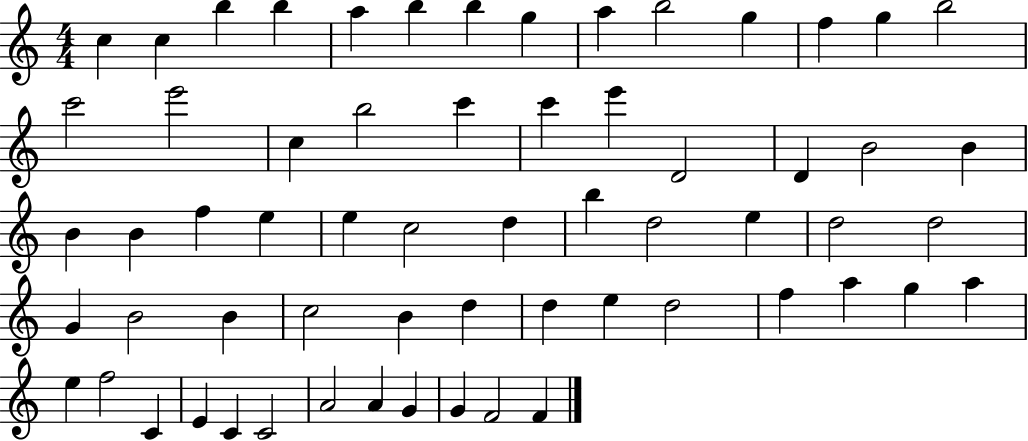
X:1
T:
M:4/4
L:1/8
K:C
c2 c2 b2 b2 | a2 b2 b2 g2 | a2 b4 g2 | f2 g2 b4 |
c'4 e'4 | c2 b4 c'2 | c'2 e'2 D4 | D2 B4 B2 |
B2 B2 f2 e2 | e2 c4 d2 | b2 d4 e2 | d4 d4 |
G2 B4 B2 | c4 B2 d2 | d2 e2 d4 | f2 a2 g2 a2 |
e2 f4 C2 | E2 C2 C4 | A4 A2 G2 | G2 F4 F2 |]